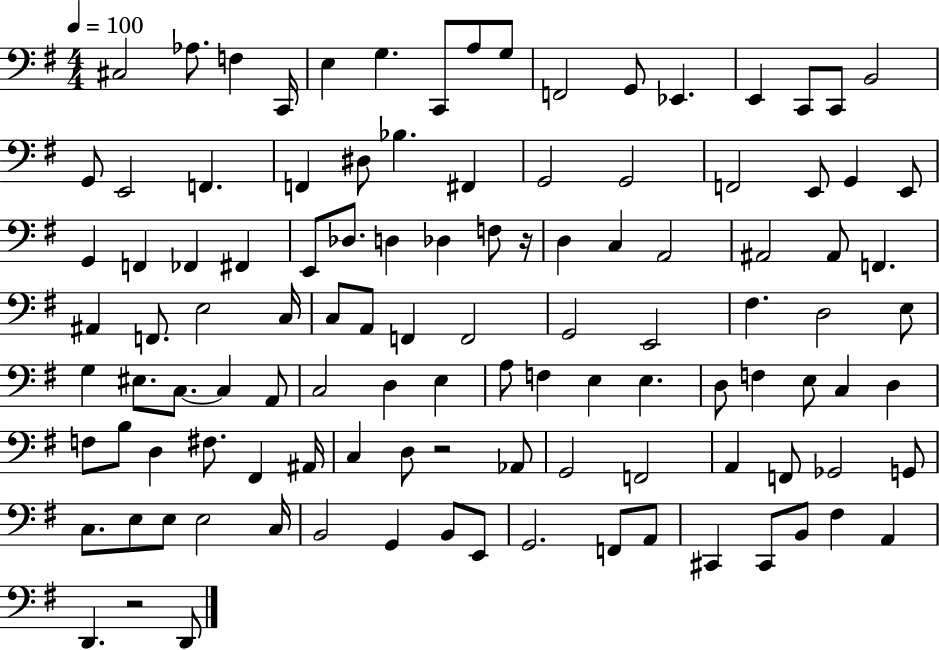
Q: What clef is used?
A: bass